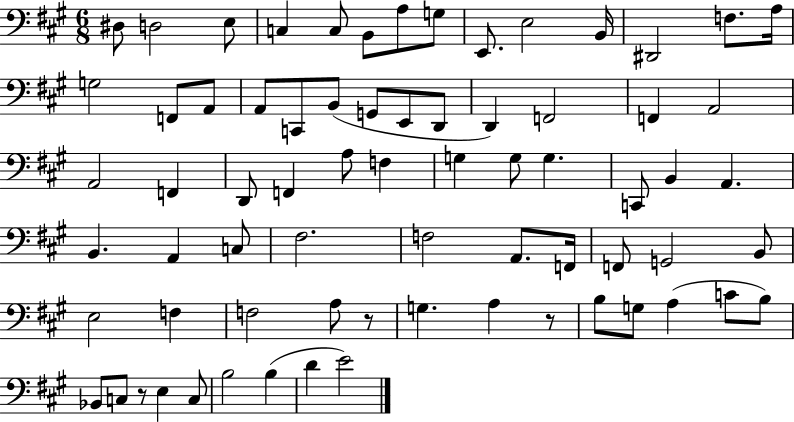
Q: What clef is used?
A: bass